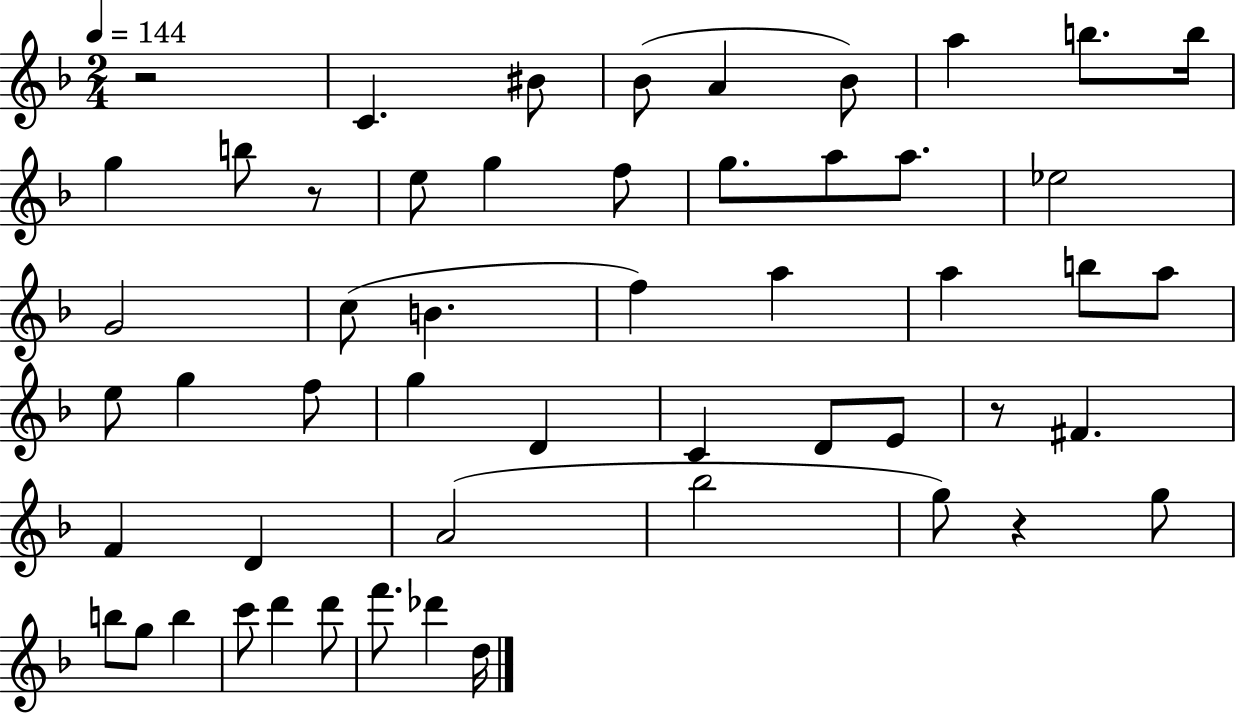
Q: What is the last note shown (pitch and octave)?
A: D5